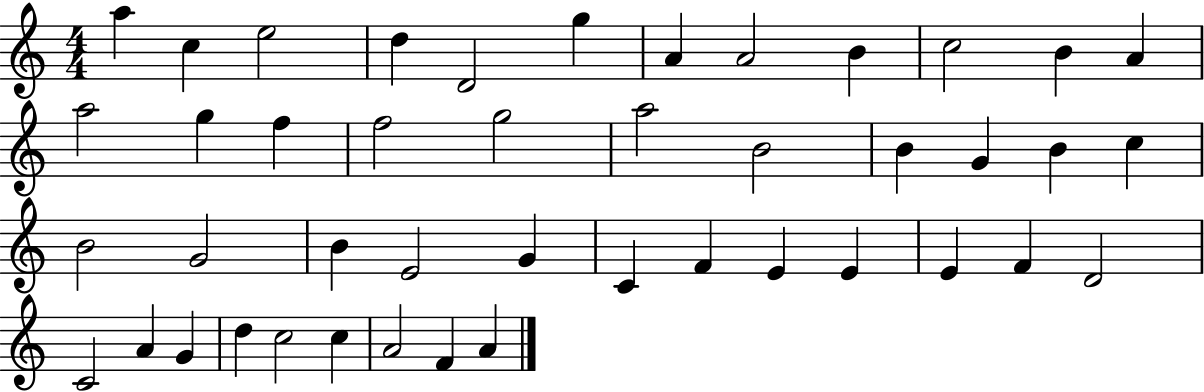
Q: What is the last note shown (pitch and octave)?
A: A4